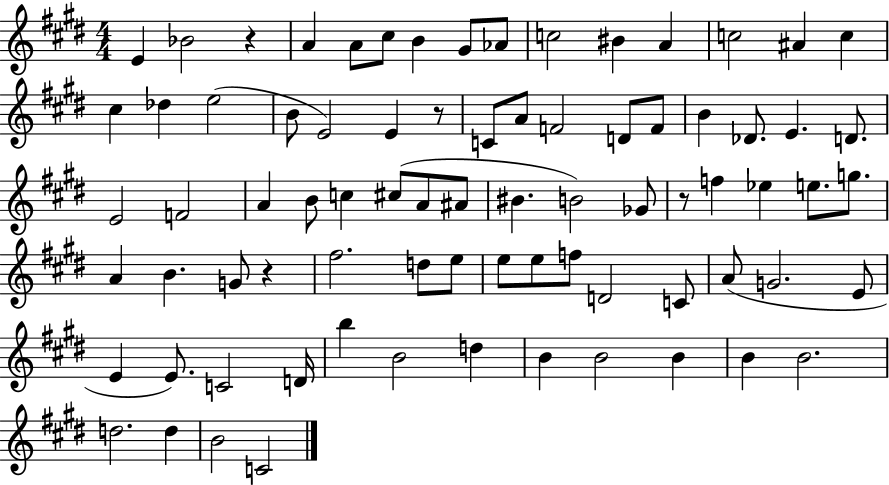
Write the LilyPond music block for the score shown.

{
  \clef treble
  \numericTimeSignature
  \time 4/4
  \key e \major
  e'4 bes'2 r4 | a'4 a'8 cis''8 b'4 gis'8 aes'8 | c''2 bis'4 a'4 | c''2 ais'4 c''4 | \break cis''4 des''4 e''2( | b'8 e'2) e'4 r8 | c'8 a'8 f'2 d'8 f'8 | b'4 des'8. e'4. d'8. | \break e'2 f'2 | a'4 b'8 c''4 cis''8( a'8 ais'8 | bis'4. b'2) ges'8 | r8 f''4 ees''4 e''8. g''8. | \break a'4 b'4. g'8 r4 | fis''2. d''8 e''8 | e''8 e''8 f''8 d'2 c'8 | a'8( g'2. e'8 | \break e'4 e'8.) c'2 d'16 | b''4 b'2 d''4 | b'4 b'2 b'4 | b'4 b'2. | \break d''2. d''4 | b'2 c'2 | \bar "|."
}